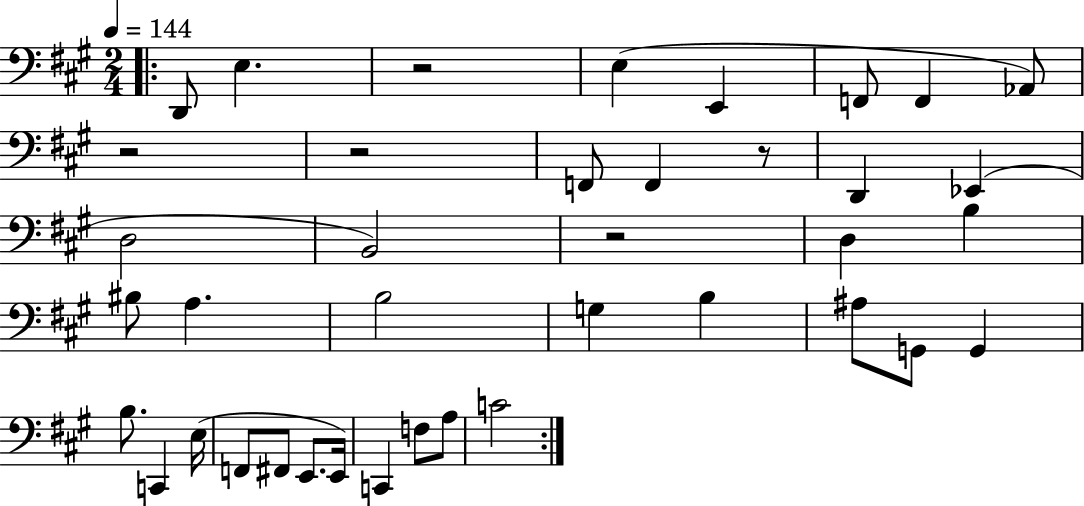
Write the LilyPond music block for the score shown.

{
  \clef bass
  \numericTimeSignature
  \time 2/4
  \key a \major
  \tempo 4 = 144
  \repeat volta 2 { \bar ".|:" d,8 e4. | r2 | e4( e,4 | f,8 f,4 aes,8) | \break r2 | r2 | f,8 f,4 r8 | d,4 ees,4( | \break d2 | b,2) | r2 | d4 b4 | \break bis8 a4. | b2 | g4 b4 | ais8 g,8 g,4 | \break b8. c,4 e16( | f,8 fis,8 e,8. e,16) | c,4 f8 a8 | c'2 | \break }
}